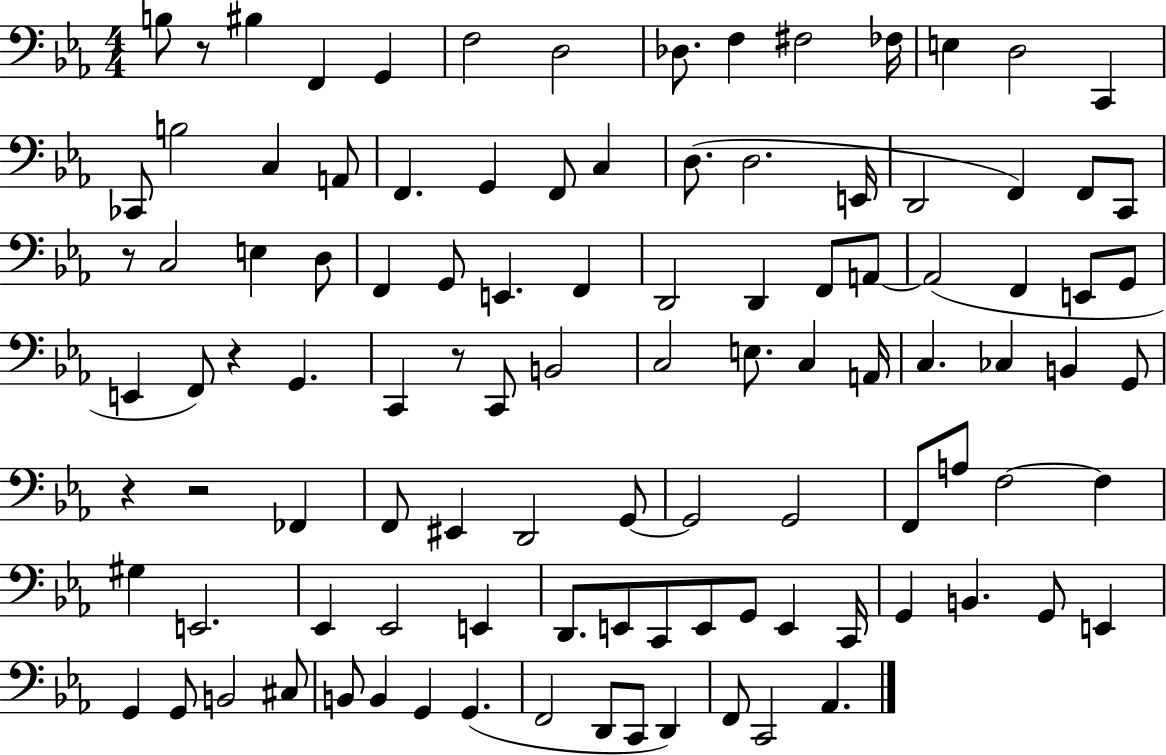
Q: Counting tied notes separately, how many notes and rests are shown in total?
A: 105